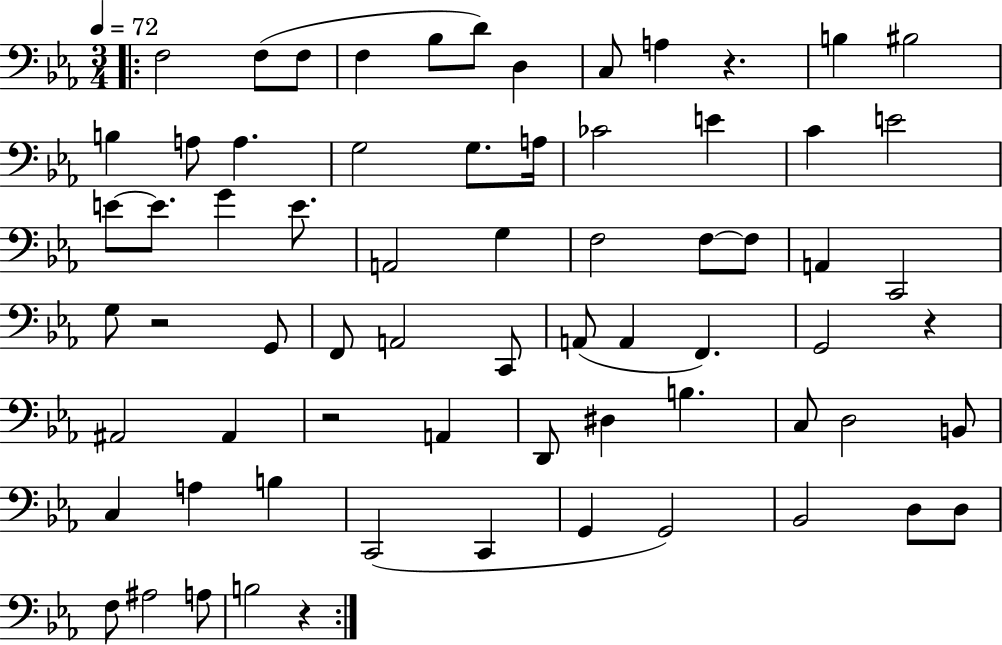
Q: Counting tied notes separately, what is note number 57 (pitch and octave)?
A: G2